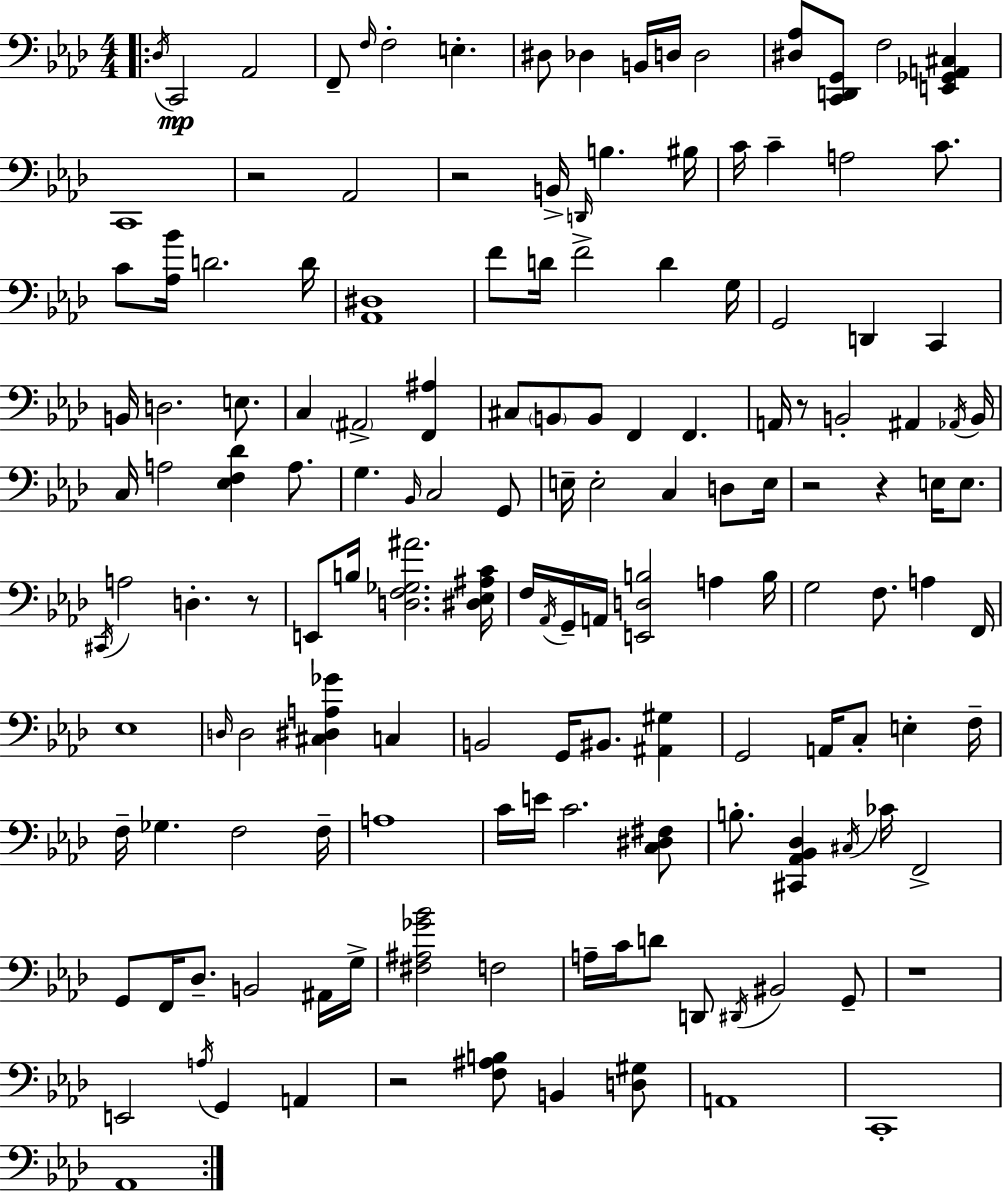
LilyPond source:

{
  \clef bass
  \numericTimeSignature
  \time 4/4
  \key aes \major
  \repeat volta 2 { \bar ".|:" \acciaccatura { des16 }\mp c,2 aes,2 | f,8-- \grace { f16 } f2-. e4.-. | dis8 des4 b,16 d16 d2 | <dis aes>8 <c, d, g,>8 f2 <e, ges, a, cis>4 | \break c,1 | r2 aes,2 | r2 b,16-> \grace { d,16 } b4. bis16 | c'16 c'4-- a2 c'8. | \break c'8 <aes bes'>16 d'2. d'16 | <aes, dis>1 | f'8 d'16 f'2-> d'4 g16 | g,2 d,4 c,4 | \break b,16 d2. e8. | c4 \parenthesize ais,2-> <f, ais>4 | cis8 \parenthesize b,8 b,8 f,4 f,4. | a,16 r8 b,2-. ais,4 \acciaccatura { aes,16 } b,16 | \break c16 a2 <ees f des'>4 a8. | g4. \grace { bes,16 } c2 g,8 | e16-- e2-. c4 d8 e16 | r2 r4 e16 e8. | \break \acciaccatura { cis,16 } a2 d4.-. r8 | e,8 b16 <d f ges ais'>2. <dis ees ais c'>16 | f16 \acciaccatura { aes,16 } g,16-- a,16 <e, d b>2 a4 b16 | g2 f8. a4 f,16 | \break ees1 | \grace { d16 } d2 <cis dis a ges'>4 c4 | b,2 g,16 bis,8. <ais, gis>4 | g,2 a,16 c8-. e4-. f16-- | \break f16-- ges4. f2 f16-- | a1 | c'16 e'16 c'2. <c dis fis>8 | b8.-. <cis, aes, bes, des>4 \acciaccatura { cis16 } ces'16 f,2-> | \break g,8 f,16 des8.-- b,2 ais,16 g16-> | <fis ais ges' bes'>2 f2 | a16-- c'16 d'8 d,8 \acciaccatura { dis,16 } bis,2 g,8-- | r1 | \break e,2 \acciaccatura { a16 } g,4 a,4 | r2 <f ais b>8 b,4 <d gis>8 | a,1 | c,1-. | \break aes,1 | }
}